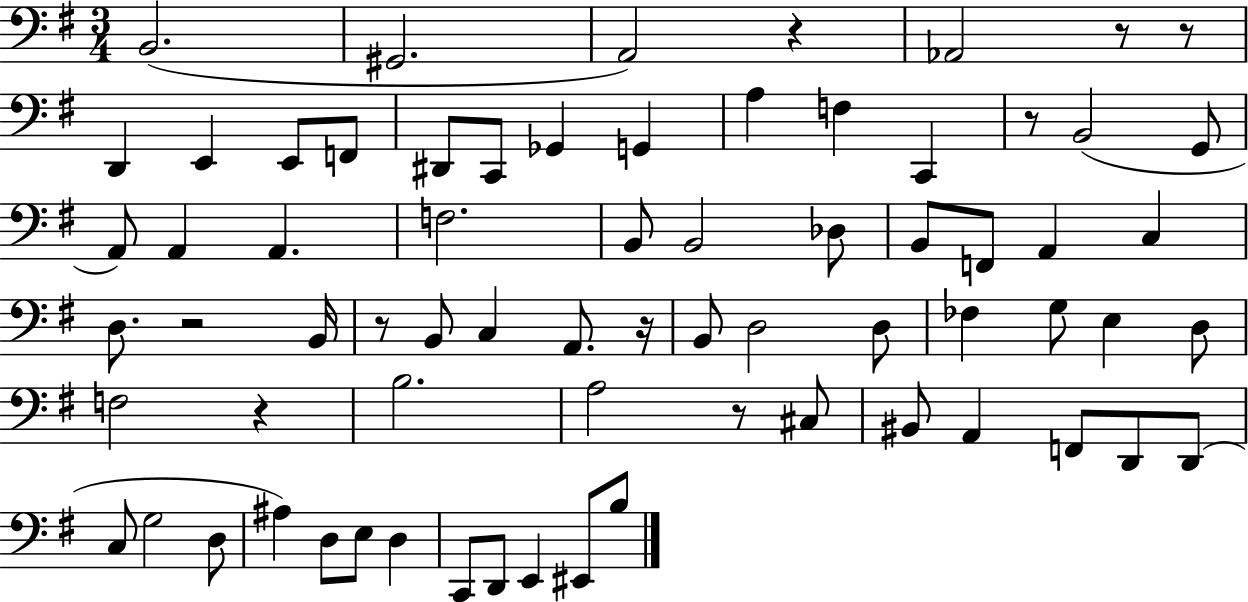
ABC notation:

X:1
T:
M:3/4
L:1/8
K:G clef=bass
(B,,6 | ^G,,6 | A,,4) z2 | _A,,4 z z |
D,,2 E,,2 E,, =F,, | ^D,, C,, _G,,2 =G,,2 | A,2 =F,2 C,,2 | z (B,,4 G,, |
A,,) A,,2 A,,3 | =F,6 | B,, B,,4 _D, | B,, =F,, A,,2 C,2 |
D,3/2 z4 B,,/2 | z B,, C,2 A,,3/2 z/2 | B,, D,4 D, | _F,2 G, E,2 D, |
=F,4 z2 | B,6 | A,4 z ^C, | ^B,, A,,2 =F,, D,, (D,, |
C, G,4 D, | ^A,2) D, E, D,2 | C,, D,, E,,2 ^E,, B, |]